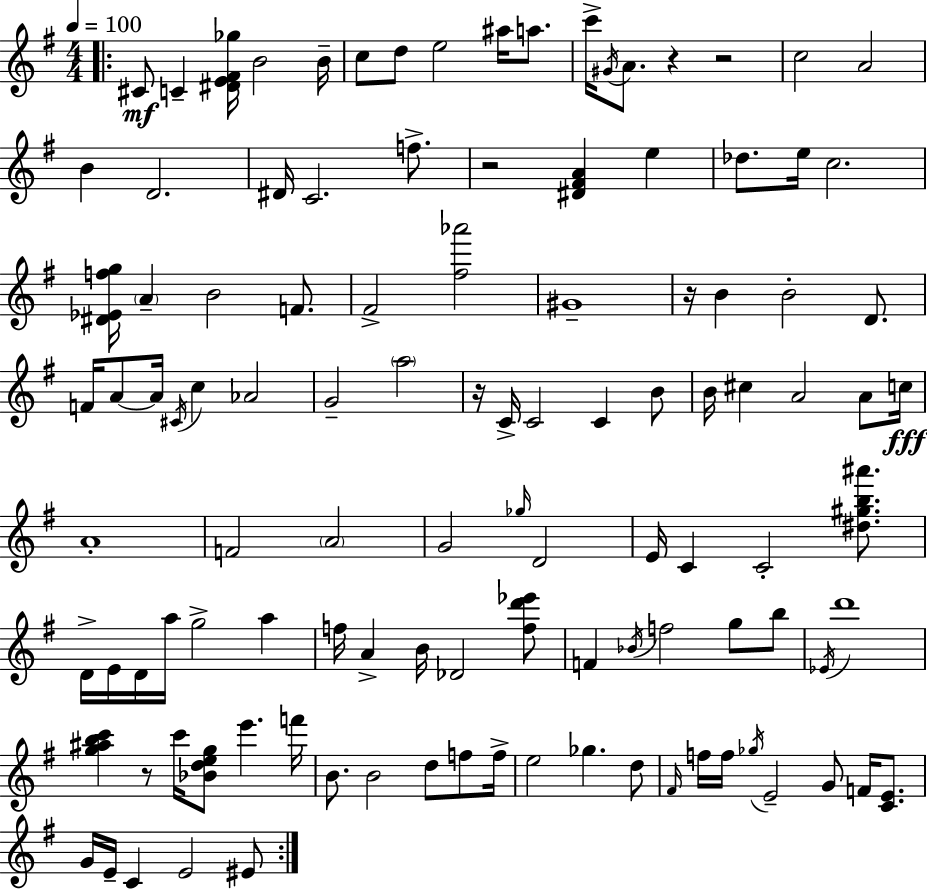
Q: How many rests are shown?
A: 6